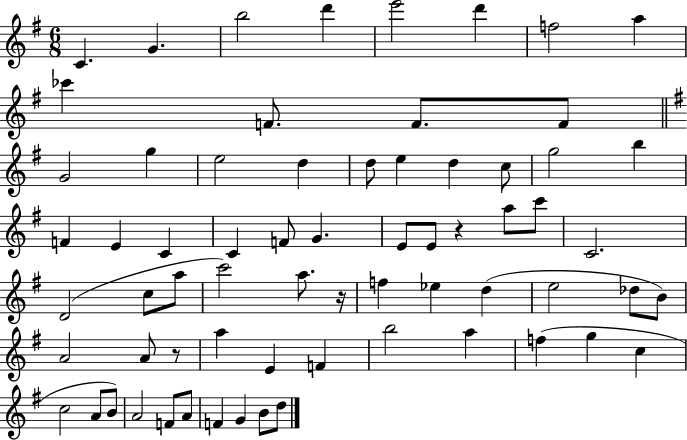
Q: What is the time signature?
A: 6/8